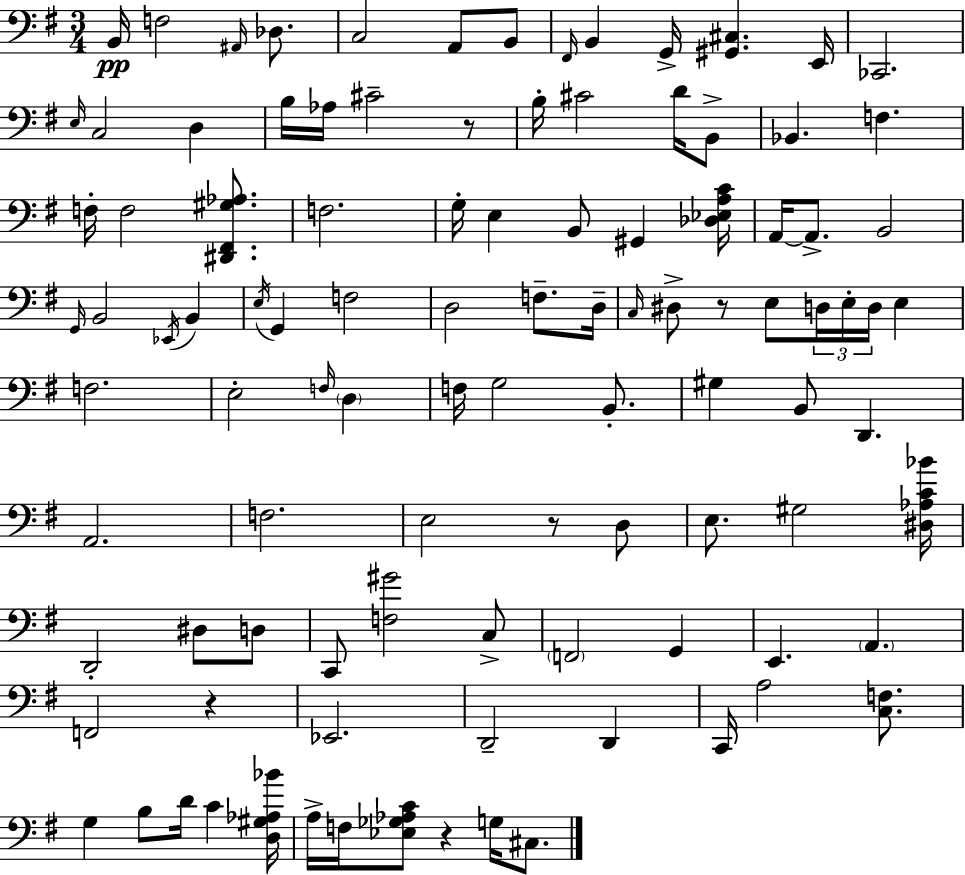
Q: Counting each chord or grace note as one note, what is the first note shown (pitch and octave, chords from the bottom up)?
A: B2